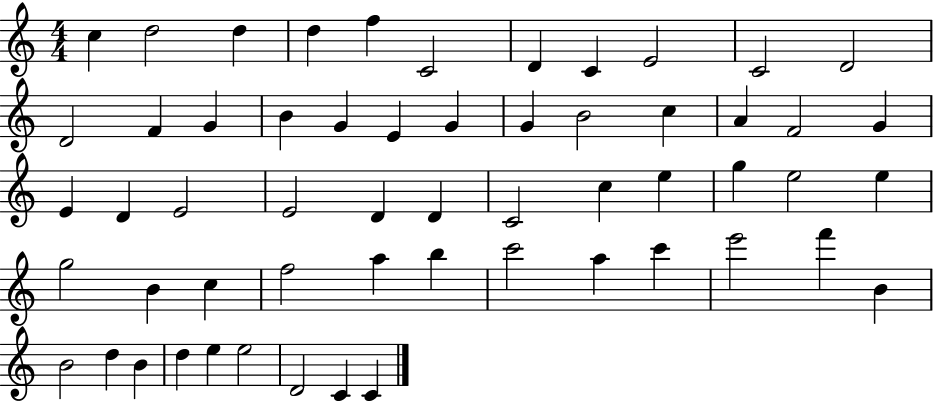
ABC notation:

X:1
T:
M:4/4
L:1/8
K:C
c2 d4 d2 | d2 f2 C4 | D2 C2 E4 | C4 D4 |
D4 F2 G2 | B2 G2 E2 G2 | G2 B4 c2 | A2 F4 G2 |
E2 D2 E4 | E4 D2 D2 | C4 c2 e2 | g2 e4 e2 |
g4 B2 c2 | f4 a2 b2 | c'4 a2 c'2 | e'4 f'2 B2 |
B4 d2 B2 | d2 e2 e4 | D4 C2 C2 |]